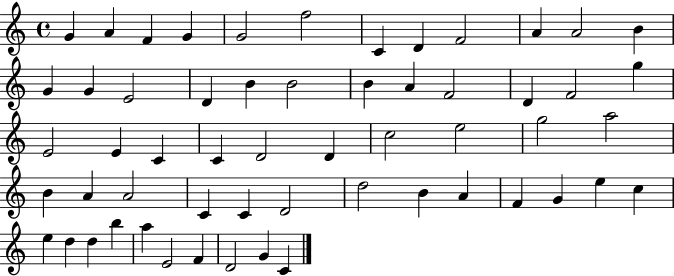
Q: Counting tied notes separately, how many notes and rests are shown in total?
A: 57